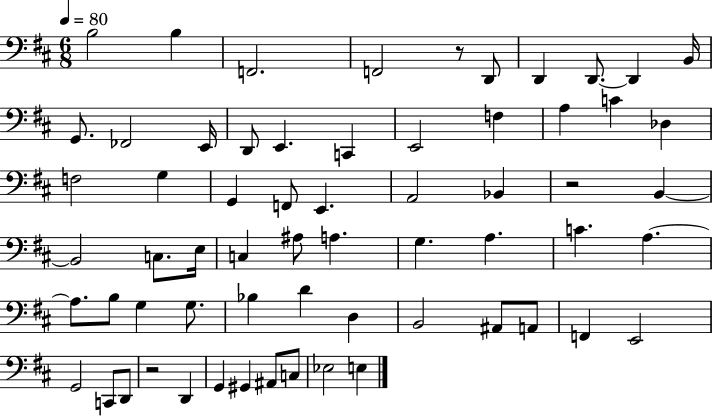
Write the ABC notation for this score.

X:1
T:
M:6/8
L:1/8
Q:1/4=80
K:D clef=bass
B,4 B,2 | =F,,6 | =F,,4 z D,, | D,,2 D,,3/2- D,,2 B,,/2 |
G,,3/2 _F,,4 E,,/2 | D,, E,,3 =C,,2 | E,,4 =F,2 | A,2 =C2 _D,2 |
=F,4 G,2 | G,,2 =F,, E,,3 | A,,4 _B,,2 | z4 B,,2- |
B,,4 =C,3/2 E,/2 | =C,2 ^A, =A,3 | G,3 A,3 | =C3 A,3- |
A,3/2 B, G,2 G,3/2 | _B,2 D2 D,2 | B,,4 ^A,, =A,, | =F,,2 E,,4 |
G,,4 =C,, D,, | z4 D,,2 | G,,2 ^G,,2 ^A,, =C, | _E,4 =E,2 |]